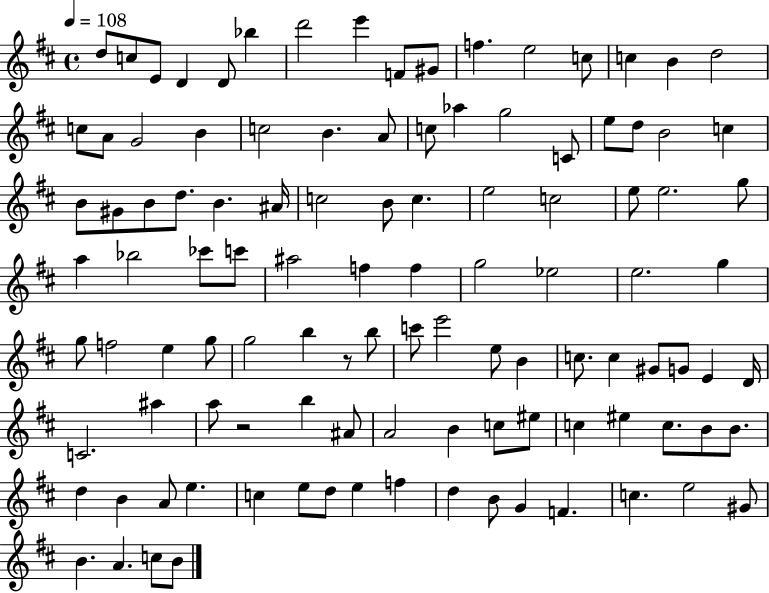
{
  \clef treble
  \time 4/4
  \defaultTimeSignature
  \key d \major
  \tempo 4 = 108
  d''8 c''8 e'8 d'4 d'8 bes''4 | d'''2 e'''4 f'8 gis'8 | f''4. e''2 c''8 | c''4 b'4 d''2 | \break c''8 a'8 g'2 b'4 | c''2 b'4. a'8 | c''8 aes''4 g''2 c'8 | e''8 d''8 b'2 c''4 | \break b'8 gis'8 b'8 d''8. b'4. ais'16 | c''2 b'8 c''4. | e''2 c''2 | e''8 e''2. g''8 | \break a''4 bes''2 ces'''8 c'''8 | ais''2 f''4 f''4 | g''2 ees''2 | e''2. g''4 | \break g''8 f''2 e''4 g''8 | g''2 b''4 r8 b''8 | c'''8 e'''2 e''8 b'4 | c''8. c''4 gis'8 g'8 e'4 d'16 | \break c'2. ais''4 | a''8 r2 b''4 ais'8 | a'2 b'4 c''8 eis''8 | c''4 eis''4 c''8. b'8 b'8. | \break d''4 b'4 a'8 e''4. | c''4 e''8 d''8 e''4 f''4 | d''4 b'8 g'4 f'4. | c''4. e''2 gis'8 | \break b'4. a'4. c''8 b'8 | \bar "|."
}